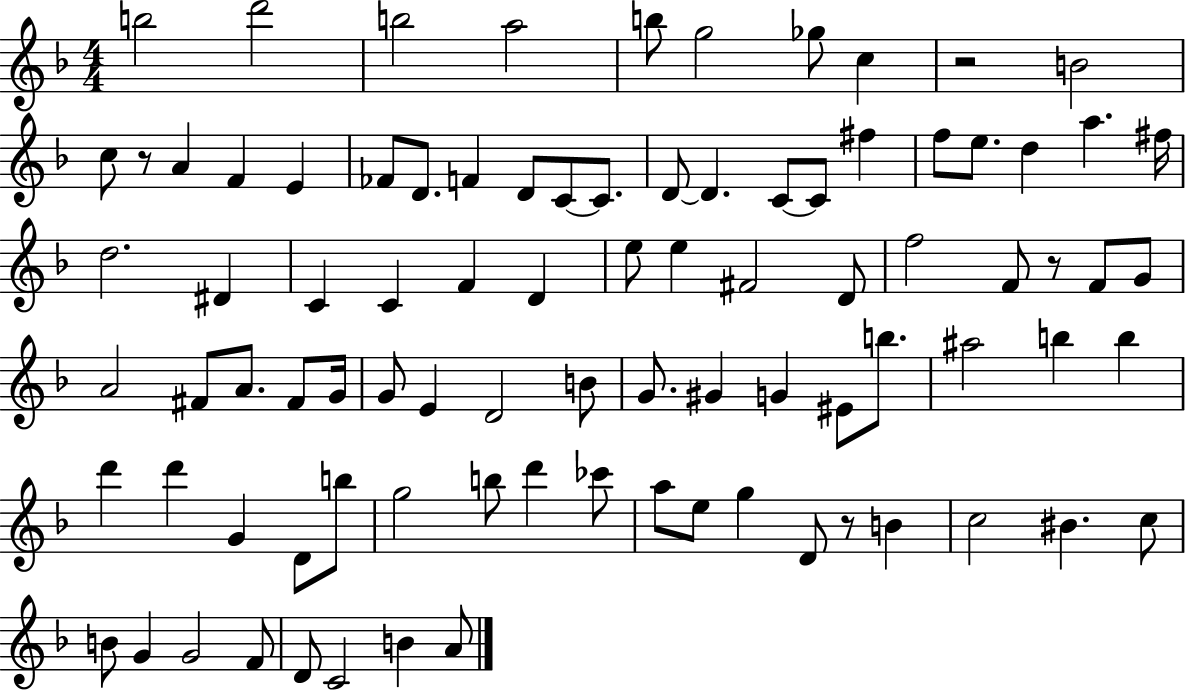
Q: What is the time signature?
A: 4/4